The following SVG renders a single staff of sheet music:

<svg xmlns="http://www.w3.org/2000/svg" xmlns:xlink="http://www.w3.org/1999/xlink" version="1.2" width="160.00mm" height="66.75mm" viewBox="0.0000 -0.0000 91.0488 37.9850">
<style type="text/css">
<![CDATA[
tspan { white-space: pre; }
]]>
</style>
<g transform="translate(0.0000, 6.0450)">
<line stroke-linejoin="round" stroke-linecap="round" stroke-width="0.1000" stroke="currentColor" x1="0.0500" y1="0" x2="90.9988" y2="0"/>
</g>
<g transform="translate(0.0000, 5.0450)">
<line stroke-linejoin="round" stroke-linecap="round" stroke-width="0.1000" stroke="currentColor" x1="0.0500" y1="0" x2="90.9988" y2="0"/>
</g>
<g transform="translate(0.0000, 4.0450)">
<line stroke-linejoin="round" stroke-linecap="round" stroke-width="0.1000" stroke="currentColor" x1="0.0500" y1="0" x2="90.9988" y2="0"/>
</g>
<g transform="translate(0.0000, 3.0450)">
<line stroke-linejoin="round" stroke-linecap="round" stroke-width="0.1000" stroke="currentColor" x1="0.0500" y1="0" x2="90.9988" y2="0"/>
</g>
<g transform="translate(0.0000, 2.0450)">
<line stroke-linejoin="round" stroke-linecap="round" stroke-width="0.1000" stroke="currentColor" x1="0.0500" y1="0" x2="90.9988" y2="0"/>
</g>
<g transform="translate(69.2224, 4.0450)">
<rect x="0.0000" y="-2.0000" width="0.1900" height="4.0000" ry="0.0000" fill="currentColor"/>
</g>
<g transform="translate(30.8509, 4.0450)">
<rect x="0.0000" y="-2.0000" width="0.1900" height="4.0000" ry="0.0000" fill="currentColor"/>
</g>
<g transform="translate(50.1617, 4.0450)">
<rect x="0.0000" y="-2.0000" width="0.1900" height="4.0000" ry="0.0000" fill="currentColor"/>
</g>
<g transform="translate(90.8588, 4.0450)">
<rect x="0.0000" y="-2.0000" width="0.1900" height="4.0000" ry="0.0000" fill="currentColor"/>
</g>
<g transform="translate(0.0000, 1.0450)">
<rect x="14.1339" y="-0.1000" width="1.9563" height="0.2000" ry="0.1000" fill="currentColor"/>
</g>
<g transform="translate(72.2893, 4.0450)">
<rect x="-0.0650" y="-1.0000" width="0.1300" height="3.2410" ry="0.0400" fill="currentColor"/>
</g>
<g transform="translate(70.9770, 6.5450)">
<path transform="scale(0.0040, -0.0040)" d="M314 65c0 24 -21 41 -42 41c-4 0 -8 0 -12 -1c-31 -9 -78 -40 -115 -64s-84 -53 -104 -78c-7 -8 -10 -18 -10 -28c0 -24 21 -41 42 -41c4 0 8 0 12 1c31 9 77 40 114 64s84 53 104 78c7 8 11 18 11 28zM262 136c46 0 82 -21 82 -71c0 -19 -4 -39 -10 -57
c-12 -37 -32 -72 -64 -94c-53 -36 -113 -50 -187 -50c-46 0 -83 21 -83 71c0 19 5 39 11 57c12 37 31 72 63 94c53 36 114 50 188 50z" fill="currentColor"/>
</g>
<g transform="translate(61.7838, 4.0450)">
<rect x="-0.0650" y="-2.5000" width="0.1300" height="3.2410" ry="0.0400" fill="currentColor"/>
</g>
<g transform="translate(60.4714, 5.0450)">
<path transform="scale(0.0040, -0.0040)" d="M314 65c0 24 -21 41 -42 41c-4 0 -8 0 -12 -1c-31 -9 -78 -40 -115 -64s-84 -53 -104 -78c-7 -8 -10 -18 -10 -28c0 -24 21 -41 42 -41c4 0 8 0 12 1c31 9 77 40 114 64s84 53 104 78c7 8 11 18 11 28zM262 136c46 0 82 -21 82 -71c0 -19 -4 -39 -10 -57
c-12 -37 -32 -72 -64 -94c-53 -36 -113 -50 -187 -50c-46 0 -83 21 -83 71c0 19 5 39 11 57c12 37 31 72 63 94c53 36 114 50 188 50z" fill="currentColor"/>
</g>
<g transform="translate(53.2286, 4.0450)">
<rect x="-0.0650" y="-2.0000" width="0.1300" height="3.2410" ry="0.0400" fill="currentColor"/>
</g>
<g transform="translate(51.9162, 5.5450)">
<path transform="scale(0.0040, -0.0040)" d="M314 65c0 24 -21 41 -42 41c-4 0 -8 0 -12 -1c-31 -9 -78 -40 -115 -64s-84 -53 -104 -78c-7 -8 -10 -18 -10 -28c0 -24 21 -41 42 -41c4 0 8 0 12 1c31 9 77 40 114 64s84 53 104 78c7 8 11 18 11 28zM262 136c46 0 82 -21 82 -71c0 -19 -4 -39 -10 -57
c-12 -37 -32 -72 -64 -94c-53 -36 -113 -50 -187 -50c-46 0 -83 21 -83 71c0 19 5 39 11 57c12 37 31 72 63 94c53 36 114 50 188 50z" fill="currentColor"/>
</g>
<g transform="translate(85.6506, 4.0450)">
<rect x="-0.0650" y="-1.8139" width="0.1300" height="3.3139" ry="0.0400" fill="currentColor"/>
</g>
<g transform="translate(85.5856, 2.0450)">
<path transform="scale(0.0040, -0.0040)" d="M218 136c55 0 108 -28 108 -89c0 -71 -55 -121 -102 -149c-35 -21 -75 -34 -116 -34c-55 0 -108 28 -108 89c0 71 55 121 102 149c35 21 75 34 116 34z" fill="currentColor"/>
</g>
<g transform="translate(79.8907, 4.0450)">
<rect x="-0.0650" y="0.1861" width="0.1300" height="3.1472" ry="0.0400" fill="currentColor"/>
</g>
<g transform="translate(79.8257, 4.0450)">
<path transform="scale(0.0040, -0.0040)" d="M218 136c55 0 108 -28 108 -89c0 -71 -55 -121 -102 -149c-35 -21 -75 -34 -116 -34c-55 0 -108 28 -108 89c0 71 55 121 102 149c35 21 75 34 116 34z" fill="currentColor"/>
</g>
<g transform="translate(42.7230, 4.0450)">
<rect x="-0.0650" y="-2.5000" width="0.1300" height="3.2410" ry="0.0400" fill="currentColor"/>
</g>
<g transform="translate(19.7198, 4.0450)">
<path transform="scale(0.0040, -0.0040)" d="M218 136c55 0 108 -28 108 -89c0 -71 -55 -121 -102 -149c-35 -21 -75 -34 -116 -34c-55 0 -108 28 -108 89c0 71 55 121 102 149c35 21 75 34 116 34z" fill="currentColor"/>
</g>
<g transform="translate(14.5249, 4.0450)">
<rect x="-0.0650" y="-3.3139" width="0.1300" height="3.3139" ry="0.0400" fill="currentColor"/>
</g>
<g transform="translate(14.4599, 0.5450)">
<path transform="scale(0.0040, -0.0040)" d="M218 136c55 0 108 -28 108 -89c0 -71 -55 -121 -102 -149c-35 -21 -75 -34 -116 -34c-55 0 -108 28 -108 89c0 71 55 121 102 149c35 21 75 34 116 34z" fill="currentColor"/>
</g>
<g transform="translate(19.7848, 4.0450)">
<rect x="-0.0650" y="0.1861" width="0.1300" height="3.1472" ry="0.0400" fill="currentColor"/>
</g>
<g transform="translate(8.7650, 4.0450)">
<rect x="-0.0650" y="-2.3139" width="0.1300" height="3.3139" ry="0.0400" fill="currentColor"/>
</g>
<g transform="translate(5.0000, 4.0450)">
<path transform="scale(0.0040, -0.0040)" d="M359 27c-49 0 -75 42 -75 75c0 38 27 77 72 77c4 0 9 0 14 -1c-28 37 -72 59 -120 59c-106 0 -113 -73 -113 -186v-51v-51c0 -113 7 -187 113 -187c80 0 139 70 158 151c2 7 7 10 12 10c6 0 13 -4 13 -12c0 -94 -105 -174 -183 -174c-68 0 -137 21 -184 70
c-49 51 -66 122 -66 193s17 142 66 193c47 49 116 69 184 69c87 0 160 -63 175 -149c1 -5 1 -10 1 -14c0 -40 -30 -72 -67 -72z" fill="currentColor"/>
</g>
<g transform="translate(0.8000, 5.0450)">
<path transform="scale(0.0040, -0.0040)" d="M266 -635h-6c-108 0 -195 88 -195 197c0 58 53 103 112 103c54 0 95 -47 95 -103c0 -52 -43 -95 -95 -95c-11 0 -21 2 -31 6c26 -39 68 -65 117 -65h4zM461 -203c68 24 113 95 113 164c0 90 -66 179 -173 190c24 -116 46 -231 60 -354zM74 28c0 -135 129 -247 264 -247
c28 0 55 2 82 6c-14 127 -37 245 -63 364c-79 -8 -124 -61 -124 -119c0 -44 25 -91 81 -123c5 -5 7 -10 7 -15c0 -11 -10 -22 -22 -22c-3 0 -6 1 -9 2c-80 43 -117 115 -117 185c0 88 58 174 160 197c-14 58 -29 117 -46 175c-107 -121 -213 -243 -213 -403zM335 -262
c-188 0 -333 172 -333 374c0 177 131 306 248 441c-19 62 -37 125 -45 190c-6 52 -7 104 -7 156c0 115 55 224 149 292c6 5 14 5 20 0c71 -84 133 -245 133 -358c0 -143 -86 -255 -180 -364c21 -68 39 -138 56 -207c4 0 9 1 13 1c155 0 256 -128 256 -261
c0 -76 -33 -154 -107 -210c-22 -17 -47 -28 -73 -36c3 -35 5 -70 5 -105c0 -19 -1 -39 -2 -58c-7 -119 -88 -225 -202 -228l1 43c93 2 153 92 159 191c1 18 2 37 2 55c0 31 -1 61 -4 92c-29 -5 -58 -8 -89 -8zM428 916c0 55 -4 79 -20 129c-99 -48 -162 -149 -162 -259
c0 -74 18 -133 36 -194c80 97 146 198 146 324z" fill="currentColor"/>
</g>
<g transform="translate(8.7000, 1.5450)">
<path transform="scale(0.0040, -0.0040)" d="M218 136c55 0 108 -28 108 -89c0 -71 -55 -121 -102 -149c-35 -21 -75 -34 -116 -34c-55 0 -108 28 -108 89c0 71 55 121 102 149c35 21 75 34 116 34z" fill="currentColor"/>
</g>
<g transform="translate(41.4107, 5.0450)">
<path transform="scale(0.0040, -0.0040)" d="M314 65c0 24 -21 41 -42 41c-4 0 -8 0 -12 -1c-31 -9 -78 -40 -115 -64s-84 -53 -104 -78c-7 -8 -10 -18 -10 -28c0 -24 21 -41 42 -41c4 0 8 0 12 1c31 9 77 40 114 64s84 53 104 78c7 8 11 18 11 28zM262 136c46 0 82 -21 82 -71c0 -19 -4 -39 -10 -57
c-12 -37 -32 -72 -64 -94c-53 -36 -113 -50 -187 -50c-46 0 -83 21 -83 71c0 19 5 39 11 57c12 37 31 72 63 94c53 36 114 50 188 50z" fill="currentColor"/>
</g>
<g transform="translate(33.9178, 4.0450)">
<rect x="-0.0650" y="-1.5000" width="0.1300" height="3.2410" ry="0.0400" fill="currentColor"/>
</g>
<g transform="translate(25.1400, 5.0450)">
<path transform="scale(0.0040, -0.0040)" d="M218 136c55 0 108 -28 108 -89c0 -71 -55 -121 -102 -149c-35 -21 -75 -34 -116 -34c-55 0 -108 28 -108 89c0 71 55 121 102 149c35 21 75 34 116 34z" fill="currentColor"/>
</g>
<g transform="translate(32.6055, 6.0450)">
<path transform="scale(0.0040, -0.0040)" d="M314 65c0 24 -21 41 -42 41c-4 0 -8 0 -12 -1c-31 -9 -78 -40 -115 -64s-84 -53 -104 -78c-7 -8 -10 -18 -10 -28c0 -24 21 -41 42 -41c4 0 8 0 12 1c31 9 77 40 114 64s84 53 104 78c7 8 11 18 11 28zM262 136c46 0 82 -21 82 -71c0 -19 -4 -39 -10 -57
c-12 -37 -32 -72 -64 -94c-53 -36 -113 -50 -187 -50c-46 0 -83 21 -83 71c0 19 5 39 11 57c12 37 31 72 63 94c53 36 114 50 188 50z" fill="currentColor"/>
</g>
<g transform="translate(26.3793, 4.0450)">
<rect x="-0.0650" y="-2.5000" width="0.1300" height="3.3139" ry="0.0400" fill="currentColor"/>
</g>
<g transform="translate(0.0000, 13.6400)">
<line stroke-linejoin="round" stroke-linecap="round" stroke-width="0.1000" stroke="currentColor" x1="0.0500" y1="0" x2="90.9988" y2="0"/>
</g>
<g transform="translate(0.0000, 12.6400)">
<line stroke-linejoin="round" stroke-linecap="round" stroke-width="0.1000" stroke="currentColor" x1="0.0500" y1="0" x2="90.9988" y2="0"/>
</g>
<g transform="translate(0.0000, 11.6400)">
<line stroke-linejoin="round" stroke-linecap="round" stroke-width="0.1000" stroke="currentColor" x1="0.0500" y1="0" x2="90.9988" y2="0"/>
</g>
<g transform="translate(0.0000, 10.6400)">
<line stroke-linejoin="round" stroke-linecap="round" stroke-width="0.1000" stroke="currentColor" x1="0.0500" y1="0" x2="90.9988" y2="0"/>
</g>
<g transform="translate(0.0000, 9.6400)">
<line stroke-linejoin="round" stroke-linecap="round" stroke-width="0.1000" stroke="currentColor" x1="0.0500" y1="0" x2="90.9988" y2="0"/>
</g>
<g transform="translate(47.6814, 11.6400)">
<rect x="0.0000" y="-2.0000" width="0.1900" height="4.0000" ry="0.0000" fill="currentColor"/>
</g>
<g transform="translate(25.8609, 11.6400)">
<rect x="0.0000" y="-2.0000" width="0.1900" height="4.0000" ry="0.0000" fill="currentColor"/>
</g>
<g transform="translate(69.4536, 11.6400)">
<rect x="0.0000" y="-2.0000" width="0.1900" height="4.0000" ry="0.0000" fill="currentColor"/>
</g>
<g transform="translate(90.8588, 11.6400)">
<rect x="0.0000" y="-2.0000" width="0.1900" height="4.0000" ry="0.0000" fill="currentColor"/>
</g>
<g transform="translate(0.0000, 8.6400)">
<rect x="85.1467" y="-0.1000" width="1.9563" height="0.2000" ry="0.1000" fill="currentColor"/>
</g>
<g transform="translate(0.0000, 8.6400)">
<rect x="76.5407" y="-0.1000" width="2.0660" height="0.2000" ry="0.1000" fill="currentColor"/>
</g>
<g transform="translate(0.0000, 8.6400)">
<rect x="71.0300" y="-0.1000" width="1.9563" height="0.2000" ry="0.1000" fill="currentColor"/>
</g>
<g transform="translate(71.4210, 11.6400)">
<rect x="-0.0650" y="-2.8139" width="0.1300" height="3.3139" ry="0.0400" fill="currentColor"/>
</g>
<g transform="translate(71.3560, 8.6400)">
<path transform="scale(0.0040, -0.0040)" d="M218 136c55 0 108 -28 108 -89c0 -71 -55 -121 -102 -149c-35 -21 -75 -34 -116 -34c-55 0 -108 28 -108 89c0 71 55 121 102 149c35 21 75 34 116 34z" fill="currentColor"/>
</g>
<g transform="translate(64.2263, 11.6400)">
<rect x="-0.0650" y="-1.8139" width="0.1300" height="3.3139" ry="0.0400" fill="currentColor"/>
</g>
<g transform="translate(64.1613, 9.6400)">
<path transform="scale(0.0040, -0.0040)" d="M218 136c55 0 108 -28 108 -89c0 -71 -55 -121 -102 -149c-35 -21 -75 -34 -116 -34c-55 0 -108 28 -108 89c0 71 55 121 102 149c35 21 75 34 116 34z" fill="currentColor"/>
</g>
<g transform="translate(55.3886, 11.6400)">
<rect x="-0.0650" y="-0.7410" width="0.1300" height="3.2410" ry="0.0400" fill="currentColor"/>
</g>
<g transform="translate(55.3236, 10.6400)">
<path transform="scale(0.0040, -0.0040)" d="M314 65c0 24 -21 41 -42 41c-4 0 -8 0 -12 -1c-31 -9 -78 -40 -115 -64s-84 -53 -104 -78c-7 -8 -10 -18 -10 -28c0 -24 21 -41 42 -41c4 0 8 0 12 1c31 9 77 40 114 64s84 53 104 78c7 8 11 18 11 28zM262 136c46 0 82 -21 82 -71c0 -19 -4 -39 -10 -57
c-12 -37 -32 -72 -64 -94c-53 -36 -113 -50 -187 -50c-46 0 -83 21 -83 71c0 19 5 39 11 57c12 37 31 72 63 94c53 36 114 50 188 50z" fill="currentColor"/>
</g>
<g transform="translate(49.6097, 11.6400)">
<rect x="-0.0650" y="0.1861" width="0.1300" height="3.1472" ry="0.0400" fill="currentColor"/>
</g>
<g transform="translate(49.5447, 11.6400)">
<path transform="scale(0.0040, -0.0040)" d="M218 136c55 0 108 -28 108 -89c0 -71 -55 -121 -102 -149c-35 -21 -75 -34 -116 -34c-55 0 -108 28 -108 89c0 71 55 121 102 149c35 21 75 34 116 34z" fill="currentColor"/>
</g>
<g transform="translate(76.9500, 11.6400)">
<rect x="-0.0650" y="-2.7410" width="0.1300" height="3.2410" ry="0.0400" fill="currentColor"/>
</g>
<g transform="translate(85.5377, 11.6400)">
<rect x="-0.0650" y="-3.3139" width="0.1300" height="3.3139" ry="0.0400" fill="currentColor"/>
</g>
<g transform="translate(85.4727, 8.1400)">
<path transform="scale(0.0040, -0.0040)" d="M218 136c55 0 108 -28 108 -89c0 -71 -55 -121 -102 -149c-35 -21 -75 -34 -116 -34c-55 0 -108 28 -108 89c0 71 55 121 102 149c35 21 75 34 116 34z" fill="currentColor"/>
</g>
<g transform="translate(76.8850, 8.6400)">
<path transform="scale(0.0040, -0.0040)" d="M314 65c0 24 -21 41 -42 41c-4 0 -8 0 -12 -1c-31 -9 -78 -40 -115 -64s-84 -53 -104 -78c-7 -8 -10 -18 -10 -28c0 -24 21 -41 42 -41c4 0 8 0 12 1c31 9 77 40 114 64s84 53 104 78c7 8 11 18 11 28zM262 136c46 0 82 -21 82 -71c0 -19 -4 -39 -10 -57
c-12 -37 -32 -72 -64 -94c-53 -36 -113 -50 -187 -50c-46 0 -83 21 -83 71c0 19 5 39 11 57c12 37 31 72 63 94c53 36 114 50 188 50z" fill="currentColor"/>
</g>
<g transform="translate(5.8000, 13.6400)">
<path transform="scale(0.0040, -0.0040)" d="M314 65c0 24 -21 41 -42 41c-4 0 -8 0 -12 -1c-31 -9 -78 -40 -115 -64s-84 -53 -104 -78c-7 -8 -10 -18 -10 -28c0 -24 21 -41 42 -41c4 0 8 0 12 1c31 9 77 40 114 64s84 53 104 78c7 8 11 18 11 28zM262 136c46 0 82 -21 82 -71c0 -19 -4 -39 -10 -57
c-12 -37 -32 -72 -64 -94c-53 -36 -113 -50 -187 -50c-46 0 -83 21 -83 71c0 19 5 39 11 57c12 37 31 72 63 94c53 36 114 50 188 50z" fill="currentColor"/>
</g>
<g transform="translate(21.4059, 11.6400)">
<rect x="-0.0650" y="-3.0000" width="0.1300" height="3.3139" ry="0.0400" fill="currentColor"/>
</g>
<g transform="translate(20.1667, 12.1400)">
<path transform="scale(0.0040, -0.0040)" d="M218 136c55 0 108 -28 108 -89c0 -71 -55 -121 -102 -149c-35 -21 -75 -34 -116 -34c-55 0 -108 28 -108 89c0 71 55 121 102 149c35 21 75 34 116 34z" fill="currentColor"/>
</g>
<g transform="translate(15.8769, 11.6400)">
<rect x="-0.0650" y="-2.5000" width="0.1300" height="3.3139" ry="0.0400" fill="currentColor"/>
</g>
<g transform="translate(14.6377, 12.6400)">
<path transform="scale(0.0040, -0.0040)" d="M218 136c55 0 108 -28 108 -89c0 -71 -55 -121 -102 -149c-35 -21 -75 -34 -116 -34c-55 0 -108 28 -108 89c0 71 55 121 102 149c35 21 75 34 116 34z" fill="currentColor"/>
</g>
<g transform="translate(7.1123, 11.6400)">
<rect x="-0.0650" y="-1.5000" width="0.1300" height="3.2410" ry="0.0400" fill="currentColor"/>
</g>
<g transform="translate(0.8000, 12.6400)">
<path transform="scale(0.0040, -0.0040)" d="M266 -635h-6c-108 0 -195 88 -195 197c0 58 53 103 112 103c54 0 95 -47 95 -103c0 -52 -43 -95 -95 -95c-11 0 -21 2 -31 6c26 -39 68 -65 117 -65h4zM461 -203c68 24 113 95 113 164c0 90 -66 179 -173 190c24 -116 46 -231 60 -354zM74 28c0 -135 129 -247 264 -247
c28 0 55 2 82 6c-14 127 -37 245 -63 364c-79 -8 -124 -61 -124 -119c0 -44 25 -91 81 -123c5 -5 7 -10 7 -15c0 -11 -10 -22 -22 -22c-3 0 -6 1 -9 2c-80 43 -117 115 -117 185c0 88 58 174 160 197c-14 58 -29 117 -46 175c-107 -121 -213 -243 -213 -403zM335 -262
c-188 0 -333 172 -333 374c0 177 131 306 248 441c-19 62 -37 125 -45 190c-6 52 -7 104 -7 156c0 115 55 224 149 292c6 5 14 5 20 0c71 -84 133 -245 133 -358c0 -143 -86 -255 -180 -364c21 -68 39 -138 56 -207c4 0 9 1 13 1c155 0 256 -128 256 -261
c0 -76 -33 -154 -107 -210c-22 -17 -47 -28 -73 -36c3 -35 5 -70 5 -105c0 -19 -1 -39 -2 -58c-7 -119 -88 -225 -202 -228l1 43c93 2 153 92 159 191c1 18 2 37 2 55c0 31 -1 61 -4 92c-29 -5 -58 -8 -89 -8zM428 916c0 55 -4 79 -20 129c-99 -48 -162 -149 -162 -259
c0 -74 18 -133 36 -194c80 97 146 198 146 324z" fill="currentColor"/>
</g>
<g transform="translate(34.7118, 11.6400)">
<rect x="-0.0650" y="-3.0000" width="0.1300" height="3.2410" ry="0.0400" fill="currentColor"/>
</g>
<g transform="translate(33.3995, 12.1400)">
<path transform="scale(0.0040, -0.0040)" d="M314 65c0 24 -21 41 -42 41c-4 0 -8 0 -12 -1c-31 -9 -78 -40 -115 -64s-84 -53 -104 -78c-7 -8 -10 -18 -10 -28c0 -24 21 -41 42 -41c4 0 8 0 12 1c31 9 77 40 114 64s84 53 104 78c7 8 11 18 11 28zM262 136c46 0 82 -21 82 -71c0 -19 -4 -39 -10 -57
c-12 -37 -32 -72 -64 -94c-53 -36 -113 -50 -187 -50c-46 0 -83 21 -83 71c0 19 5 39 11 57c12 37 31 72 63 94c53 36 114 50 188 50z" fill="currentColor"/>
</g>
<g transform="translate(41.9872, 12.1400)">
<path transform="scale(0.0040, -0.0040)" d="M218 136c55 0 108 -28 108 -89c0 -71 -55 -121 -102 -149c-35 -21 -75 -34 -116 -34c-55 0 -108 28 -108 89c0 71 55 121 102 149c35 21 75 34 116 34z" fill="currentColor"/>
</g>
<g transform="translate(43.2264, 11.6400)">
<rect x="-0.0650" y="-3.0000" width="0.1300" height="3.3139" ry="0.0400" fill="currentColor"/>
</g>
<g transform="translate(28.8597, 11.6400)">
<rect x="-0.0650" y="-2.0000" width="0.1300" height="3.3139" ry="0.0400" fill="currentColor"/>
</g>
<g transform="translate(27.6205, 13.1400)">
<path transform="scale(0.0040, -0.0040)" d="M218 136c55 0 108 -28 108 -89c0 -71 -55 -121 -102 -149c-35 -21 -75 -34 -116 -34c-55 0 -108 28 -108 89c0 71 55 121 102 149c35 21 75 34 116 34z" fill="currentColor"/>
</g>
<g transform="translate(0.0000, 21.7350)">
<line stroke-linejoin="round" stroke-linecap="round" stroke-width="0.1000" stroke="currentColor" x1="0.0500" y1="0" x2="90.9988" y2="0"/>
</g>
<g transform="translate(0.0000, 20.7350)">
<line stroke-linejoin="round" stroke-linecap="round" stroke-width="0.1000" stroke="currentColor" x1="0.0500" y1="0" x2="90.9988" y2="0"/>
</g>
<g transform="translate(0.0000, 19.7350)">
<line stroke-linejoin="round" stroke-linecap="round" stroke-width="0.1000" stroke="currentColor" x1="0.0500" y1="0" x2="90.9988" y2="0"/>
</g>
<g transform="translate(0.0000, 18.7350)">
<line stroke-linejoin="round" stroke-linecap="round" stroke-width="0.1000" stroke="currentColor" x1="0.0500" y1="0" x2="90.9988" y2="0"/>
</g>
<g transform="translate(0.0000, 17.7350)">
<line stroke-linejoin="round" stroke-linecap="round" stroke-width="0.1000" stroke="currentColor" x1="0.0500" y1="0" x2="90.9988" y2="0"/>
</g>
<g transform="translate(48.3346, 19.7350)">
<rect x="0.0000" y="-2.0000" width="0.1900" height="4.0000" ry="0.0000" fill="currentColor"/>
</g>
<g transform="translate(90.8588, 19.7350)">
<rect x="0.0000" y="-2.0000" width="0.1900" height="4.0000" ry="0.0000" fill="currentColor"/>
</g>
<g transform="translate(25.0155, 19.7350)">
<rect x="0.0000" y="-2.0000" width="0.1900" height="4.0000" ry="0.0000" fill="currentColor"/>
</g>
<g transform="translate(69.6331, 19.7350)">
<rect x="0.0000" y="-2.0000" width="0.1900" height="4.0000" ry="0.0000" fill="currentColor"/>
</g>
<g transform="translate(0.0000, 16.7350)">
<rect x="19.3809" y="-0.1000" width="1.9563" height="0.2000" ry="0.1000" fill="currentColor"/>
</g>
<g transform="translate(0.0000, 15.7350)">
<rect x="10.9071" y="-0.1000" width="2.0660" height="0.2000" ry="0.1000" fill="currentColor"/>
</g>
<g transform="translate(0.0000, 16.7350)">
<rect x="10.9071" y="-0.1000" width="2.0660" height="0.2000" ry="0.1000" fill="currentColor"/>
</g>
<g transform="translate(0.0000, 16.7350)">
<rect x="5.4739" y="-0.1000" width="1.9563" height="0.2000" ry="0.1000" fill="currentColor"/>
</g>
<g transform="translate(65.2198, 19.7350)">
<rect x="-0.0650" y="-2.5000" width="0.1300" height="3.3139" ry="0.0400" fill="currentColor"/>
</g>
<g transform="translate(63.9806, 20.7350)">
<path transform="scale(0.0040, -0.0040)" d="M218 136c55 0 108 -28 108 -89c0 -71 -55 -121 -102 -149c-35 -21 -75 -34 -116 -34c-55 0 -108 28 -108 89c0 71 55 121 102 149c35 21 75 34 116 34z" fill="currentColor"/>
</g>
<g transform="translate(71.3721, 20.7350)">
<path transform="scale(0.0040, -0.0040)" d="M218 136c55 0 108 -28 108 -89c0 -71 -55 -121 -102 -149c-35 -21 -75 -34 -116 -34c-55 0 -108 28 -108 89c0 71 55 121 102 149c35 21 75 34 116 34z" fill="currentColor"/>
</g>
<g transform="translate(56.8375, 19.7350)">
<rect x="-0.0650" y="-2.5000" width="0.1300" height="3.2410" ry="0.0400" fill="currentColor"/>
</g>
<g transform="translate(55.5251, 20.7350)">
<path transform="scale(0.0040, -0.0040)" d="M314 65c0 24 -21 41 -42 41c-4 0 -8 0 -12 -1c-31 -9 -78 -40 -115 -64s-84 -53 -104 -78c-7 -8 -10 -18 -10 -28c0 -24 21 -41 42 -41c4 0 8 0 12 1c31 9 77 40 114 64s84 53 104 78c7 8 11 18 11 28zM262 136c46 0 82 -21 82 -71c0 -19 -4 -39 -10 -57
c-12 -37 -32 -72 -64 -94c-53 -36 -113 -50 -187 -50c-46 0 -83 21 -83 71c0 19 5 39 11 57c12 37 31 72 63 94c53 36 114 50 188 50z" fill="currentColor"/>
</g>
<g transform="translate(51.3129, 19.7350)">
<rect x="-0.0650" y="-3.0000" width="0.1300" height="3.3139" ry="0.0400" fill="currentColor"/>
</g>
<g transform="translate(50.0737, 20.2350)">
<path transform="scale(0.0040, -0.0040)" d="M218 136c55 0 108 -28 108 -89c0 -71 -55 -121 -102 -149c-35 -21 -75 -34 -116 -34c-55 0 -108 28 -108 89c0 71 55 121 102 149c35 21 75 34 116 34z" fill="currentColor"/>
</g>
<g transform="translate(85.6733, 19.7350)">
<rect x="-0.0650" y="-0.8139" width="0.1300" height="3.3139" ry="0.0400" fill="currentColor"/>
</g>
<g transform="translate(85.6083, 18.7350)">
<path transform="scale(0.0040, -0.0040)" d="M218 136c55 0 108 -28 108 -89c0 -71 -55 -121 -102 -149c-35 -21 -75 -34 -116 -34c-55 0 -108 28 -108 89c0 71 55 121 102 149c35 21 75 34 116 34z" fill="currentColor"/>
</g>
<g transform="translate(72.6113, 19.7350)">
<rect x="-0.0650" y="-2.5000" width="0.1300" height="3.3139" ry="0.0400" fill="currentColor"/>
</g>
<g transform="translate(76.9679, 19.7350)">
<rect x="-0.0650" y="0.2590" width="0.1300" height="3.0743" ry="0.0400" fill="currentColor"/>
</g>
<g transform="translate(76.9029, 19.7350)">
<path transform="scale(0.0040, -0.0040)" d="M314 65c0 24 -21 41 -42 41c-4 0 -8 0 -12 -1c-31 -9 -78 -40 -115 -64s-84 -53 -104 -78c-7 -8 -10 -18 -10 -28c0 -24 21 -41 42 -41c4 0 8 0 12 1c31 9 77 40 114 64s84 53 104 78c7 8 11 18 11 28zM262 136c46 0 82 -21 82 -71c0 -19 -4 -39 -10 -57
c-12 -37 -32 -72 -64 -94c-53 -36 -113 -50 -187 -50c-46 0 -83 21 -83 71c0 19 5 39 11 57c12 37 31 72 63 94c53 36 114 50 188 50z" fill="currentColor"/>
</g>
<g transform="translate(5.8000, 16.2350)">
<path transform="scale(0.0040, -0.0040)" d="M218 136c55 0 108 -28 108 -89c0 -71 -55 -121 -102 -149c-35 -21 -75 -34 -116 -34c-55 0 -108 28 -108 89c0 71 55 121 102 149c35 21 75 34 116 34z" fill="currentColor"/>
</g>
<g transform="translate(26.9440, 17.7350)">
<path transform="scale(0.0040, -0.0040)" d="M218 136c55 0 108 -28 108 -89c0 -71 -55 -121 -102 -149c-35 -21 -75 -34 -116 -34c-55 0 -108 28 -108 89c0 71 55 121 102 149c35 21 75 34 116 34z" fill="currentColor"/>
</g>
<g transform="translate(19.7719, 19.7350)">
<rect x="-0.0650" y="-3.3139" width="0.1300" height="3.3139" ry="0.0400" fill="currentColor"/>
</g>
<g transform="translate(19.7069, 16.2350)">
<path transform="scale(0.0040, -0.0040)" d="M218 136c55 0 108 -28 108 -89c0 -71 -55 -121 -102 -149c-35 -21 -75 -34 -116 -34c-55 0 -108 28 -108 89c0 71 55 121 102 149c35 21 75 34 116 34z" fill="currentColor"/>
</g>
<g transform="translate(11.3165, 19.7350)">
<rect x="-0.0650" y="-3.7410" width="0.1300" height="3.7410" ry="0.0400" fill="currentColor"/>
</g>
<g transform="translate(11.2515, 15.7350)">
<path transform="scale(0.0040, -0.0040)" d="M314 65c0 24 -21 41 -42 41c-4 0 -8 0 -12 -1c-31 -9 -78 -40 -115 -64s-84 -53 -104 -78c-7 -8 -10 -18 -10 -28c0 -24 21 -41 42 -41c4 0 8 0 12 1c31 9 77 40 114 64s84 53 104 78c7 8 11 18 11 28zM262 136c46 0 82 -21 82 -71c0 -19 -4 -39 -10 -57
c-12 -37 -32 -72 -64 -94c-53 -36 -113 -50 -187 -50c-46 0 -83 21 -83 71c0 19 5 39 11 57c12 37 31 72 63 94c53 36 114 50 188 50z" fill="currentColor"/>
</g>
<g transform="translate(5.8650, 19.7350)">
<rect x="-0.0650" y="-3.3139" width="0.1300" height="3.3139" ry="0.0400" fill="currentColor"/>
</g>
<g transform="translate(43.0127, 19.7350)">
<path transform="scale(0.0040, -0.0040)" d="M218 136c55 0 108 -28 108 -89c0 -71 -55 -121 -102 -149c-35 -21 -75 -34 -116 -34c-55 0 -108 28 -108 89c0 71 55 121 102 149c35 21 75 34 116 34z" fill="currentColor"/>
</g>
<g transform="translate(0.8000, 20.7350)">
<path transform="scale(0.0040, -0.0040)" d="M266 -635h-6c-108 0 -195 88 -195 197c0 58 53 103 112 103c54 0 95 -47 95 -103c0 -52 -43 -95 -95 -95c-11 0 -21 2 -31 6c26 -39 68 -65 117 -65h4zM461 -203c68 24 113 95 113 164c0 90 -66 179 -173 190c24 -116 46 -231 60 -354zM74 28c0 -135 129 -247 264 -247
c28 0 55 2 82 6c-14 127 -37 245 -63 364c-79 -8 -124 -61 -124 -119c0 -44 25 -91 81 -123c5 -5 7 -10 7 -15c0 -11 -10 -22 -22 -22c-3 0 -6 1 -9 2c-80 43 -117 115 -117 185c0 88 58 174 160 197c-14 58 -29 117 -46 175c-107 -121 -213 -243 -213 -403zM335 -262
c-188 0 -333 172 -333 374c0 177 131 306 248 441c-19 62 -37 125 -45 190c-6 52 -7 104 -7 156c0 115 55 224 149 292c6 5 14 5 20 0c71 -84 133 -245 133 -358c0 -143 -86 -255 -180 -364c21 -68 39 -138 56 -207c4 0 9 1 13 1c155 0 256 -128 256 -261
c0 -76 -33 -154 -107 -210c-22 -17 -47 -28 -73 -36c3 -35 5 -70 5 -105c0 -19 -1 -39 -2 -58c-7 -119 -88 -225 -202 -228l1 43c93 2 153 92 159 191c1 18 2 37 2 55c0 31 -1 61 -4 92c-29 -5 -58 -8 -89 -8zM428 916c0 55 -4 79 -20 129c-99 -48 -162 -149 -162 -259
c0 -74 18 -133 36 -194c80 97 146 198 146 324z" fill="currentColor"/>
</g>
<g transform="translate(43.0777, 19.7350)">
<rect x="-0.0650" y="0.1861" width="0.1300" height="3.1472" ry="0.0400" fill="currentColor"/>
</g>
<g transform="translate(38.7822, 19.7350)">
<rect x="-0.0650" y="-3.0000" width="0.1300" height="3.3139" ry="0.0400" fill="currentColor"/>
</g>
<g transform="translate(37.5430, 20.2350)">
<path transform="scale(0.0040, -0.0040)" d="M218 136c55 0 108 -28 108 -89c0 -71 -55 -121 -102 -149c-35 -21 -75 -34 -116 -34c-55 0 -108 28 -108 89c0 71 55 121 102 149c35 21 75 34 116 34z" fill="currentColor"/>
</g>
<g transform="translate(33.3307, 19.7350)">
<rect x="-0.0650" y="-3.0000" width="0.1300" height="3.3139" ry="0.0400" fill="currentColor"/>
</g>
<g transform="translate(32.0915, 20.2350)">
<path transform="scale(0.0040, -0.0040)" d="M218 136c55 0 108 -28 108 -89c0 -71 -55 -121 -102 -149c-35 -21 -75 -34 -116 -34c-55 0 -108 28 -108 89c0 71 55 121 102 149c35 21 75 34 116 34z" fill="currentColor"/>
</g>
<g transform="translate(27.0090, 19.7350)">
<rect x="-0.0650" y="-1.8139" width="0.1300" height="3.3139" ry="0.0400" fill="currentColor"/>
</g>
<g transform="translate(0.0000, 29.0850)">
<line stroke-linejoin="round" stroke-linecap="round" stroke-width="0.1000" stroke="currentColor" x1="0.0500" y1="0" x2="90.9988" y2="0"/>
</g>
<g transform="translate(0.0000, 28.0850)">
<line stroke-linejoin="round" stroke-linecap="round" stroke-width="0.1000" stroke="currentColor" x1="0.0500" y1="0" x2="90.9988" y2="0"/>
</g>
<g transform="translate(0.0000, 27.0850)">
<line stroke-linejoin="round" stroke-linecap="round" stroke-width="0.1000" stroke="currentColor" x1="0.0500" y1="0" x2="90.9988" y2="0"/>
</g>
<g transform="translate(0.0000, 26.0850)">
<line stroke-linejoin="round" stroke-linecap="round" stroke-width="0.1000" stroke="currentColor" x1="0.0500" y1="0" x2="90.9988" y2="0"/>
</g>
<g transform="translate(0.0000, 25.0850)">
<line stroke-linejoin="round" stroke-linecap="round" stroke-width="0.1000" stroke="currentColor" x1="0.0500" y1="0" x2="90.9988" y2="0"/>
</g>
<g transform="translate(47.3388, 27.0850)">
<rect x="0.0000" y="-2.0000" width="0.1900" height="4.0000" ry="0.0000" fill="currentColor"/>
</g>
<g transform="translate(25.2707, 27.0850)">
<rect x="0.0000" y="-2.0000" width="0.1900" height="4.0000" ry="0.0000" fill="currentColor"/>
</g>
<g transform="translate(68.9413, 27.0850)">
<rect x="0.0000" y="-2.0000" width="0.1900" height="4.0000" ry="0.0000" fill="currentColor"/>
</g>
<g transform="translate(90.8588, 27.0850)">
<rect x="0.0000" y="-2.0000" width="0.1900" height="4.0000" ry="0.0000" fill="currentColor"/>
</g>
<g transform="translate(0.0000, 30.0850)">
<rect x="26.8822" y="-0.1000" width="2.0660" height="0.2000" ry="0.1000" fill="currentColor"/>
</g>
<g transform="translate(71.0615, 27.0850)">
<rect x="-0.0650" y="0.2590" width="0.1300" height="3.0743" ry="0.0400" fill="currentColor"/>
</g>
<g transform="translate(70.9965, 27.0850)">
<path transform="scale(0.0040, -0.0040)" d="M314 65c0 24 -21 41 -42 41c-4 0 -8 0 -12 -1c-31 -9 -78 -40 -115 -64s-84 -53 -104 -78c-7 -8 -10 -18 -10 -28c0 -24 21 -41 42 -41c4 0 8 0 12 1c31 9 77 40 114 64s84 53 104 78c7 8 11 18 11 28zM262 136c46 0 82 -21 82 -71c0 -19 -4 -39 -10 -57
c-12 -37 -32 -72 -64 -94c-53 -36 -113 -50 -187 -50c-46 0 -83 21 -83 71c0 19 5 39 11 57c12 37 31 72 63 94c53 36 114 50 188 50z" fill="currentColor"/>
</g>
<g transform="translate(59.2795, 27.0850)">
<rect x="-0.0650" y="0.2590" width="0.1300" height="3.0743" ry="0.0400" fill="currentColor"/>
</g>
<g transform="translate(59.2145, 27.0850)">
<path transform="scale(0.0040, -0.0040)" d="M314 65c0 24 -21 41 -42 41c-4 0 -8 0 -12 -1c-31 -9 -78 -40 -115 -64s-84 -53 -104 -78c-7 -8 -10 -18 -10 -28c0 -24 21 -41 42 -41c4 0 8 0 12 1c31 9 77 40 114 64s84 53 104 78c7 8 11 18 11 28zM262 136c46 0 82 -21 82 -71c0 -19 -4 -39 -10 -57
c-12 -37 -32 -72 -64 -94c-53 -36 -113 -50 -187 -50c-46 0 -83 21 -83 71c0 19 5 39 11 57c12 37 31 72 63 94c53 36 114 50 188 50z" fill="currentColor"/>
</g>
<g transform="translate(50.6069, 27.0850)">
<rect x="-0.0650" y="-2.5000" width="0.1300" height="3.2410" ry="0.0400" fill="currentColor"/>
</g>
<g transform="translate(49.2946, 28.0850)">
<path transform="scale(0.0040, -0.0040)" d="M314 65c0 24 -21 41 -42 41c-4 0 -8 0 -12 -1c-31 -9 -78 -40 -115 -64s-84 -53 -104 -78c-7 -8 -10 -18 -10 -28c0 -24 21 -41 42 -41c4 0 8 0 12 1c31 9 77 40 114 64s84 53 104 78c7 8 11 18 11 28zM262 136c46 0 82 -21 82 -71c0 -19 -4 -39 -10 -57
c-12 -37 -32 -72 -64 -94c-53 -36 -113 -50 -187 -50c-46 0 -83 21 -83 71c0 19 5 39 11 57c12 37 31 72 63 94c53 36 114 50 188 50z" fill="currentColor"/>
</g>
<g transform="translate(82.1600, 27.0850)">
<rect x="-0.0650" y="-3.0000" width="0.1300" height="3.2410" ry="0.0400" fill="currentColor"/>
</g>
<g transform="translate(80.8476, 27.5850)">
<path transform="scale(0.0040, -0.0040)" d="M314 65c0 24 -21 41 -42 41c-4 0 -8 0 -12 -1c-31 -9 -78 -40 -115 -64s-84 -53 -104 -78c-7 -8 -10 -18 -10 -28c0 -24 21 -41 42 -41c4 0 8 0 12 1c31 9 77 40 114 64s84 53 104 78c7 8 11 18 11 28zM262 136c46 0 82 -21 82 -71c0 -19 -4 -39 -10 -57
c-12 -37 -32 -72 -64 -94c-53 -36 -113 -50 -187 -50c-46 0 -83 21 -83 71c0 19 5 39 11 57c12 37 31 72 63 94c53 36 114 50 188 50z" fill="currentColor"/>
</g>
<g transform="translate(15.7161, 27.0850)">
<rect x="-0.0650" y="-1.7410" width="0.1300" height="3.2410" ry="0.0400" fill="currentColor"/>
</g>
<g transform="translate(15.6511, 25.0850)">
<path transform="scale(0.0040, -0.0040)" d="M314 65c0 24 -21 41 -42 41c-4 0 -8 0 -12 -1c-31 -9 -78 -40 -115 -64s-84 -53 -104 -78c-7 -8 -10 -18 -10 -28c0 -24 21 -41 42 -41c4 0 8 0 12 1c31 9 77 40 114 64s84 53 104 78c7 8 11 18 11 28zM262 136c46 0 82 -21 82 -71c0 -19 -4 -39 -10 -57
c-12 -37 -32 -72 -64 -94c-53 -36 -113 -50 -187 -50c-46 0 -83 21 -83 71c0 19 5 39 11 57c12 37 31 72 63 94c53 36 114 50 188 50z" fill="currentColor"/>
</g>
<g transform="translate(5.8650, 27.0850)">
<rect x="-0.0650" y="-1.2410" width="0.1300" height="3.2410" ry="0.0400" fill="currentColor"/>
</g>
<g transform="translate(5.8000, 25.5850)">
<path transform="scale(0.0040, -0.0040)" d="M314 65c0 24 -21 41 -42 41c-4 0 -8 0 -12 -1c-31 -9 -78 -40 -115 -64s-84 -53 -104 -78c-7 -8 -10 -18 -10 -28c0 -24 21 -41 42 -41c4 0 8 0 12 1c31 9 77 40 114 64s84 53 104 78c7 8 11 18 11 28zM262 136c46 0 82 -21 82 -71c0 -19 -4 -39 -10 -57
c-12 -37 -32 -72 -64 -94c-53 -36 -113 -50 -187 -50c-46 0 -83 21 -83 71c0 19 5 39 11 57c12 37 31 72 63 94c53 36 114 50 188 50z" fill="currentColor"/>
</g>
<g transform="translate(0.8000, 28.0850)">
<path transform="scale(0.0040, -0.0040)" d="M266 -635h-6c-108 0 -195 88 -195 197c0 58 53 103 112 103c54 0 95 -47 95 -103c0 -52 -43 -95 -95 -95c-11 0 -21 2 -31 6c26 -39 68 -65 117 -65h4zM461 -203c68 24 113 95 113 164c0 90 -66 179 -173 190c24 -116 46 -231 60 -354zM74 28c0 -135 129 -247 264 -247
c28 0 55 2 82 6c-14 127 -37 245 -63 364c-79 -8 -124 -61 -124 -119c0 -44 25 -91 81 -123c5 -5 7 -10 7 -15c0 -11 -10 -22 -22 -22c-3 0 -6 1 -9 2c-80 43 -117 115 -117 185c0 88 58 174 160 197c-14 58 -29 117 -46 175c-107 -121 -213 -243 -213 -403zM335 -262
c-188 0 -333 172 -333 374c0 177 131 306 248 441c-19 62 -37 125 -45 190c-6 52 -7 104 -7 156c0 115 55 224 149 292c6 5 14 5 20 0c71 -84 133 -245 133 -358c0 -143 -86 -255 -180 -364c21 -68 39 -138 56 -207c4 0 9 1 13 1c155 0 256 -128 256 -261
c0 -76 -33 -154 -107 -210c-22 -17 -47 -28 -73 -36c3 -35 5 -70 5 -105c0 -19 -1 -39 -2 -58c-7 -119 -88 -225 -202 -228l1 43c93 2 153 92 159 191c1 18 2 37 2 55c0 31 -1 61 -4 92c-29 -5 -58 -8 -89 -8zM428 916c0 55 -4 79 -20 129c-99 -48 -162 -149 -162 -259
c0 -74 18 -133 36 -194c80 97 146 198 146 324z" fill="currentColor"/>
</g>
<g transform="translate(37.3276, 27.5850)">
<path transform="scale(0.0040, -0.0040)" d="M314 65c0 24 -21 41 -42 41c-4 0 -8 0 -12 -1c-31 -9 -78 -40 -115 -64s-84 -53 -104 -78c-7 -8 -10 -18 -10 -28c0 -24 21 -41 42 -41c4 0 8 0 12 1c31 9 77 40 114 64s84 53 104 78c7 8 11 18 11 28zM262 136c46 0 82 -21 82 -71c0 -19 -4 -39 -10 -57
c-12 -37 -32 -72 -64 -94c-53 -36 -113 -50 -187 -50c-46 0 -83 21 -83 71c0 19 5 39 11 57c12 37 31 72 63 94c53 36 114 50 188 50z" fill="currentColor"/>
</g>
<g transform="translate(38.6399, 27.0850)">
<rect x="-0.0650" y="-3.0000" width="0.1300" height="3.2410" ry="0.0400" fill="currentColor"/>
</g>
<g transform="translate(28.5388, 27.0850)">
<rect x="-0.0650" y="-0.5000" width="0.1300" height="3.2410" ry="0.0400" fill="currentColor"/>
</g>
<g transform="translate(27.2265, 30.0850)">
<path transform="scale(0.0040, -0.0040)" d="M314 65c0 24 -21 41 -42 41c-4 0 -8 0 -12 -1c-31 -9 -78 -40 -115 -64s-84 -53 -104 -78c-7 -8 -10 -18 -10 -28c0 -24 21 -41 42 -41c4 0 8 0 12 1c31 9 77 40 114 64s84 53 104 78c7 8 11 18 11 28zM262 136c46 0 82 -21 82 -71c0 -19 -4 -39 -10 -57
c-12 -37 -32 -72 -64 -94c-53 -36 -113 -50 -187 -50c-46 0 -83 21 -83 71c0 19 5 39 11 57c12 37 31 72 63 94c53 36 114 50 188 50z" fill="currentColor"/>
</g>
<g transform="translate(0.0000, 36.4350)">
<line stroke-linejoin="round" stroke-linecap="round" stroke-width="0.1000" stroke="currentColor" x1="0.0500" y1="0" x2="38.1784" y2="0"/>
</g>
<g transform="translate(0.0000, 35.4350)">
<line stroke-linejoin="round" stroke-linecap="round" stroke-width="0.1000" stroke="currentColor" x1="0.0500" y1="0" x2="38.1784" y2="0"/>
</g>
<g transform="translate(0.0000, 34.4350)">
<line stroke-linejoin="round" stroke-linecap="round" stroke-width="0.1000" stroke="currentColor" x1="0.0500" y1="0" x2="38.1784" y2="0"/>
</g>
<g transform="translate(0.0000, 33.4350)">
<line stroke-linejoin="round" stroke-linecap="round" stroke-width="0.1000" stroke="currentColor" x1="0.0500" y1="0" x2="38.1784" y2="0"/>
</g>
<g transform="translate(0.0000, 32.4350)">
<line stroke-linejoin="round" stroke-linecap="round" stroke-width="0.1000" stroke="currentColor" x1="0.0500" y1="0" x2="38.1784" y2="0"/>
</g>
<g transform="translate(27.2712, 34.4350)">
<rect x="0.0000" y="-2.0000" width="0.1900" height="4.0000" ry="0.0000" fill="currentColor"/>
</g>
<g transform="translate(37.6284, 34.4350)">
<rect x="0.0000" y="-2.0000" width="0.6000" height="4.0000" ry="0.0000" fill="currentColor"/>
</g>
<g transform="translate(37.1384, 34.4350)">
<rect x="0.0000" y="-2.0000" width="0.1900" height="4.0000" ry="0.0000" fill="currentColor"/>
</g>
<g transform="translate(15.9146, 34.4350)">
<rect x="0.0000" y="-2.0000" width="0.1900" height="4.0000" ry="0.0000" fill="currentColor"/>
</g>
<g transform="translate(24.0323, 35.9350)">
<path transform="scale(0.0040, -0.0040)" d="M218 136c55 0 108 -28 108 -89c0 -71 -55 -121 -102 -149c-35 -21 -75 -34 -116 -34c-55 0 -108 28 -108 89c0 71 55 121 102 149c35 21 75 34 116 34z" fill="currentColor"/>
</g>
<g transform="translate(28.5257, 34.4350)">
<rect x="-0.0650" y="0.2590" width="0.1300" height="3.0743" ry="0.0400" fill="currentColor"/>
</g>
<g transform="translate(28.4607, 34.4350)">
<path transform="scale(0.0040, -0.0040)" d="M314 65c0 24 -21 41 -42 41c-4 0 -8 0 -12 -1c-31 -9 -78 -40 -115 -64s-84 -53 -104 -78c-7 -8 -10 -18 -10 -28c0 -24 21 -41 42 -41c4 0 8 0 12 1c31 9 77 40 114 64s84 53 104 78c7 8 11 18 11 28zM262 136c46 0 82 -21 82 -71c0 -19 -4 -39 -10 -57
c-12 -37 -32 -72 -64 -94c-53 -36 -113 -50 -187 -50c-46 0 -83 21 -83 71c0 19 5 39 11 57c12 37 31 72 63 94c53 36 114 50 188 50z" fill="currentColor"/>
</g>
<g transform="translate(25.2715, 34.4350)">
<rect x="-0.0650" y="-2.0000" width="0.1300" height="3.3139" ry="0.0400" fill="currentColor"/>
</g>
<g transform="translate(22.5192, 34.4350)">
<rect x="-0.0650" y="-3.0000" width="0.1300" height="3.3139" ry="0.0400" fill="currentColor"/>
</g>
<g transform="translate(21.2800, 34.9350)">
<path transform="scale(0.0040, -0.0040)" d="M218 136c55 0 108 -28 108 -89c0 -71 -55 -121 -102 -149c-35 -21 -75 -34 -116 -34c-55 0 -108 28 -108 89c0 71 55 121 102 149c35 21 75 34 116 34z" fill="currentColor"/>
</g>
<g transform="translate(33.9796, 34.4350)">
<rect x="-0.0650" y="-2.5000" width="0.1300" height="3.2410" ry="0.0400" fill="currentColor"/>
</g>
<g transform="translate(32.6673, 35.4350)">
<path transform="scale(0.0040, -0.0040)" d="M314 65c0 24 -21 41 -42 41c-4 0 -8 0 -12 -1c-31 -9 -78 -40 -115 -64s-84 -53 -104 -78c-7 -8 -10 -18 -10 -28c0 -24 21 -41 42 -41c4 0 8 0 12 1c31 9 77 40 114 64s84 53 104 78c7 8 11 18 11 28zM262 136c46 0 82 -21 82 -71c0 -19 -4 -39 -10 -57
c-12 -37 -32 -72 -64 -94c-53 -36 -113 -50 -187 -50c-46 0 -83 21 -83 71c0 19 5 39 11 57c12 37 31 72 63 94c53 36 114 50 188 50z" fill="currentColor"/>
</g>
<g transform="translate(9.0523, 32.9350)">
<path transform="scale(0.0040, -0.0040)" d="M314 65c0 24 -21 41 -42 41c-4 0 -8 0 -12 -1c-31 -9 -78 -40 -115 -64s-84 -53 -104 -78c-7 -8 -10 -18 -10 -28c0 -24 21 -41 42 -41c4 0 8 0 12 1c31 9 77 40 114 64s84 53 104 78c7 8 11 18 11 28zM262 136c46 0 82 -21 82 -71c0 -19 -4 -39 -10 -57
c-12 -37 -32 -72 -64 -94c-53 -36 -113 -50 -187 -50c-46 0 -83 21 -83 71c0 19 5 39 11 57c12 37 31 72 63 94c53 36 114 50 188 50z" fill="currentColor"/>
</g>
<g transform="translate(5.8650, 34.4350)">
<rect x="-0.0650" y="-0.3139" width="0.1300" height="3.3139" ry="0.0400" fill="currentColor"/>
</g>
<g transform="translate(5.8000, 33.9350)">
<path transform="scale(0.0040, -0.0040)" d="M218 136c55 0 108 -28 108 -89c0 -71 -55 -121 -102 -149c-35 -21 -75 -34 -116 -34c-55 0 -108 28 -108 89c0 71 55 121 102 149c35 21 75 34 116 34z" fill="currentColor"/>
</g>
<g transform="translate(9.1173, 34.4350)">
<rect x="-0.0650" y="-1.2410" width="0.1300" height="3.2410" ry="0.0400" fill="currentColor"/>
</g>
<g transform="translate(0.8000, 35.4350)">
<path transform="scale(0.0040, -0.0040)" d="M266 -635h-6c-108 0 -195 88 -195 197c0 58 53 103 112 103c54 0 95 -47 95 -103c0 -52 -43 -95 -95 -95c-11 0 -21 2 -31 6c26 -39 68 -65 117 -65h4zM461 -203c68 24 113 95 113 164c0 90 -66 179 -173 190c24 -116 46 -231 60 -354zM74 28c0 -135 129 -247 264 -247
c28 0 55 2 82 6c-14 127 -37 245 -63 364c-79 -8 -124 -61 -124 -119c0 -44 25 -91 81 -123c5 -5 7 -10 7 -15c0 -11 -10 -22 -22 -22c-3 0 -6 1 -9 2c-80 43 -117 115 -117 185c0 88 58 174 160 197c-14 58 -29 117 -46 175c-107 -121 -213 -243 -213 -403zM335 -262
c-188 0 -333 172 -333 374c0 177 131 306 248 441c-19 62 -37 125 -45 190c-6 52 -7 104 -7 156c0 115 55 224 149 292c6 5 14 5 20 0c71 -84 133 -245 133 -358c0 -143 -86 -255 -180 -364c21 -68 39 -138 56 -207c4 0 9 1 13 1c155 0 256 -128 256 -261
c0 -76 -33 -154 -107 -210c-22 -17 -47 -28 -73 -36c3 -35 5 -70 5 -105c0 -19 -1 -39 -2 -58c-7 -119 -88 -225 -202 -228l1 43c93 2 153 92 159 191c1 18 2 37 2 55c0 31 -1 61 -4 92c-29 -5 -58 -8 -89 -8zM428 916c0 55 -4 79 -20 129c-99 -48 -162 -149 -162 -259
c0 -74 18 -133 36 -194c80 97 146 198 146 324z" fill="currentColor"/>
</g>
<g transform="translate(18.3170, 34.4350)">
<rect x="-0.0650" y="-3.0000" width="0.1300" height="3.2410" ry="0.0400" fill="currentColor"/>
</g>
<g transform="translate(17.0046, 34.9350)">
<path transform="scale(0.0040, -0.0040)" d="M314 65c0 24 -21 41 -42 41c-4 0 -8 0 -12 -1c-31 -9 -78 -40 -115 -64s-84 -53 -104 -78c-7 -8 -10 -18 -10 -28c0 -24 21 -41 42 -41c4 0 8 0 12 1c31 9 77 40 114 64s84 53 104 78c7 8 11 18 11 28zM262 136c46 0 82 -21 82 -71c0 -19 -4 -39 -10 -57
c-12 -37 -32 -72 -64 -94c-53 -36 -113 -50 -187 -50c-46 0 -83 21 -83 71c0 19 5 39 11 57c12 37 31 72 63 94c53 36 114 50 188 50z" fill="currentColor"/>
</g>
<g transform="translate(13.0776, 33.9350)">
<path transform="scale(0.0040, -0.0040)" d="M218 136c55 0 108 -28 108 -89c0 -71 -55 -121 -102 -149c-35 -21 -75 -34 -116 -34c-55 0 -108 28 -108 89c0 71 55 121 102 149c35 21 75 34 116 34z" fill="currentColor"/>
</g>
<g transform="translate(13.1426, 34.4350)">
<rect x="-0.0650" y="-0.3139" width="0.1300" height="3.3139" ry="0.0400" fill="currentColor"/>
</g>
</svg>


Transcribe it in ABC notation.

X:1
T:
M:C
L:1/8
K:C
g2 b2 B2 G2 | E4 G4 | F4 G4 | D4 B2 f2 |
E4 G2 A2 | F2 A4 A2 | B2 d4 f2 | a2 a4 b2 |
b2 c'4 b2 | f2 A2 A2 B2 | A2 G4 G2 | G2 B4 d2 |
e4 f4 | C4 A4 | G4 B4 | B4 A4 |
c2 e4 c2 | A4 A2 F2 | B4 G4 |]